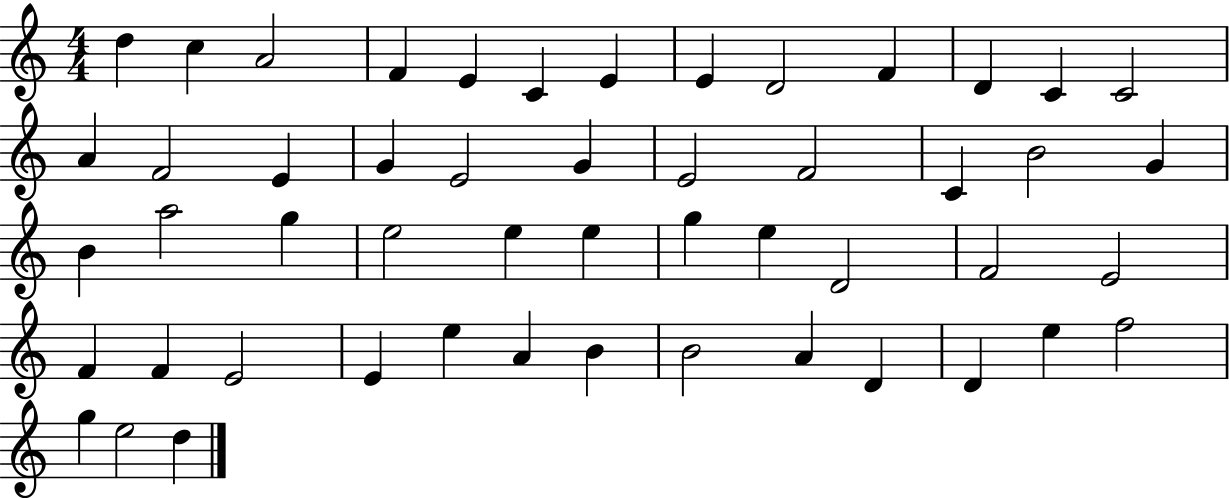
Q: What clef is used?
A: treble